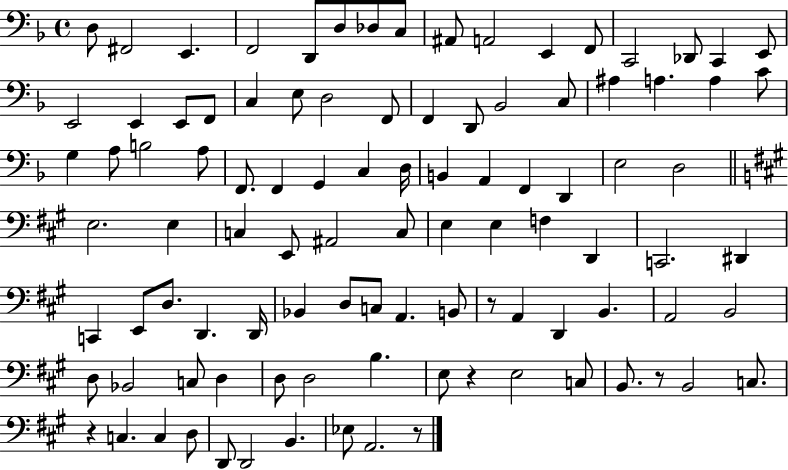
{
  \clef bass
  \time 4/4
  \defaultTimeSignature
  \key f \major
  d8 fis,2 e,4. | f,2 d,8 d8 des8 c8 | ais,8 a,2 e,4 f,8 | c,2 des,8 c,4 e,8 | \break e,2 e,4 e,8 f,8 | c4 e8 d2 f,8 | f,4 d,8 bes,2 c8 | ais4 a4. a4 c'8 | \break g4 a8 b2 a8 | f,8. f,4 g,4 c4 d16 | b,4 a,4 f,4 d,4 | e2 d2 | \break \bar "||" \break \key a \major e2. e4 | c4 e,8 ais,2 c8 | e4 e4 f4 d,4 | c,2. dis,4 | \break c,4 e,8 d8. d,4. d,16 | bes,4 d8 c8 a,4. b,8 | r8 a,4 d,4 b,4. | a,2 b,2 | \break d8 bes,2 c8 d4 | d8 d2 b4. | e8 r4 e2 c8 | b,8. r8 b,2 c8. | \break r4 c4. c4 d8 | d,8 d,2 b,4. | ees8 a,2. r8 | \bar "|."
}